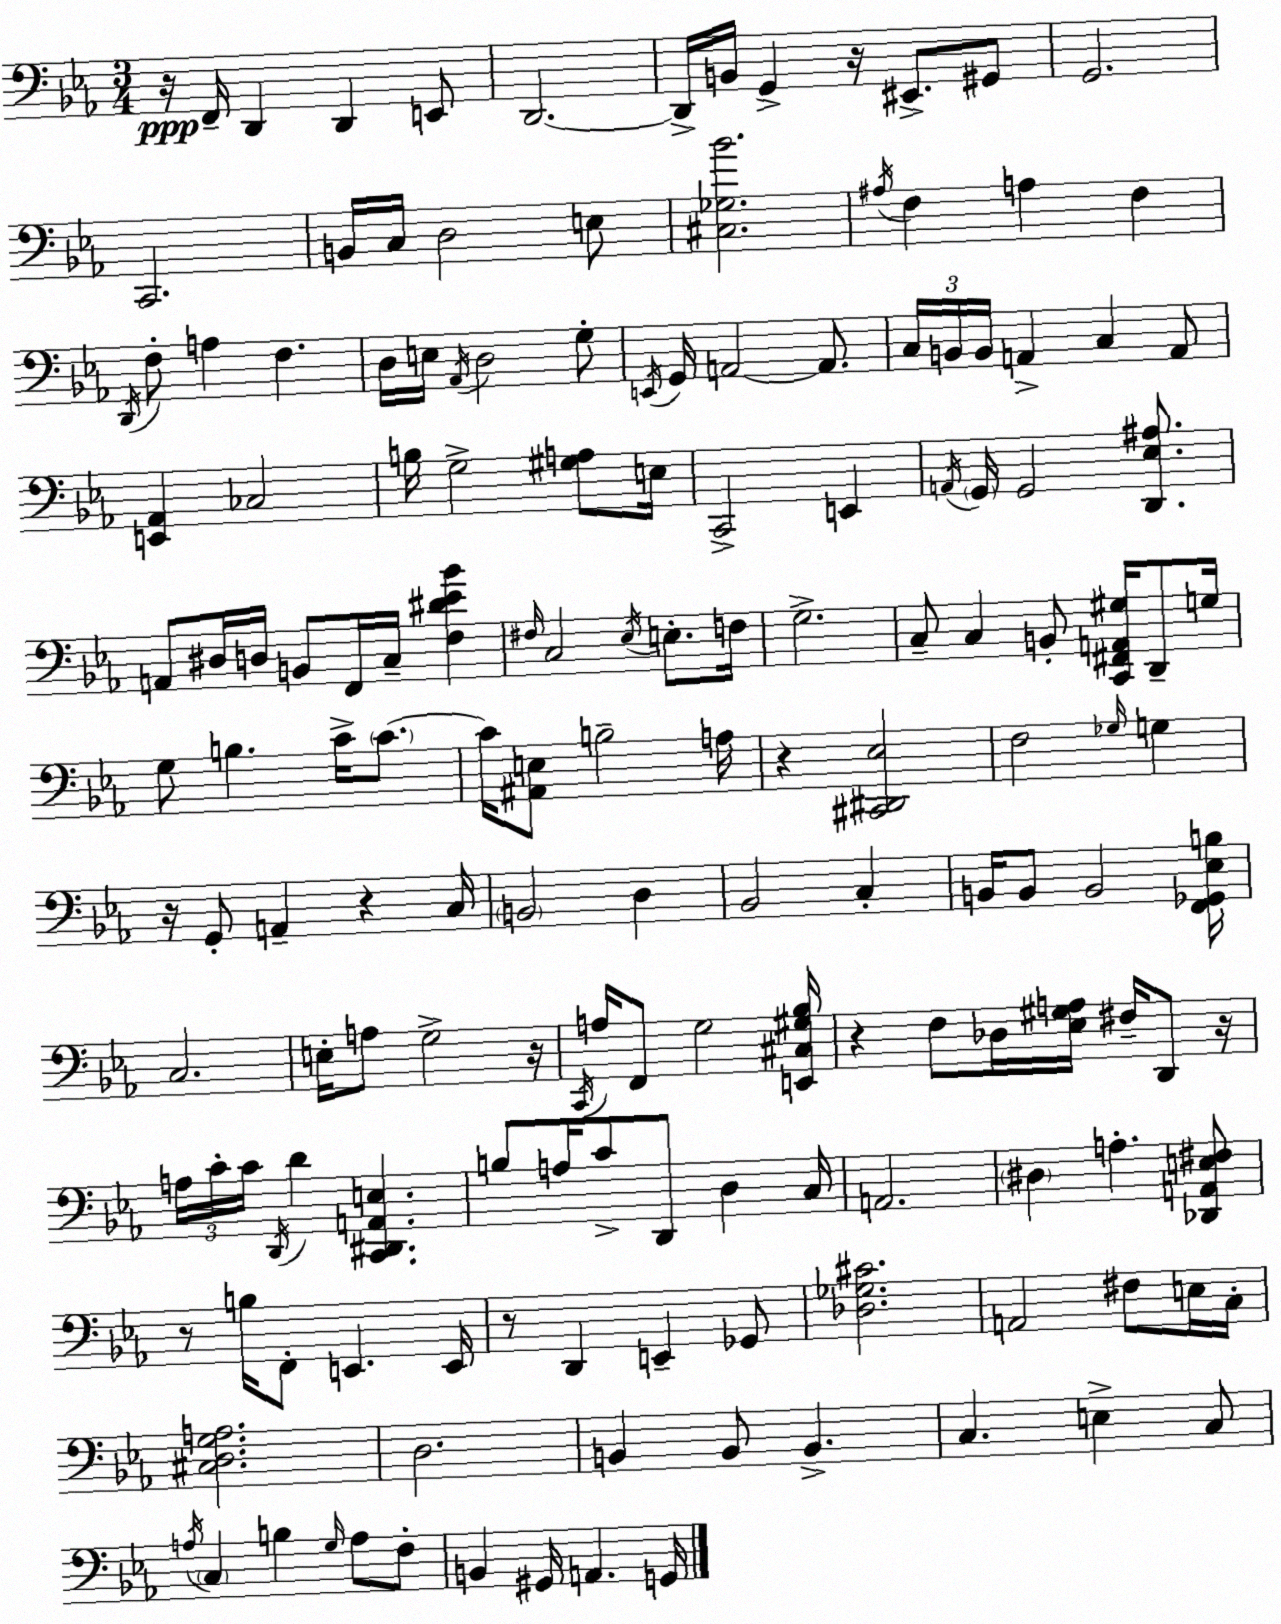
X:1
T:
M:3/4
L:1/8
K:Cm clef=bass
!ppp!z/2 !tenuto!F,,/2 D,,2 D,,2 =E,, | D,,6- | !accent!D,,/2 =B,,/2 !accent!G,,2 z/2 !accent!^E,,3/2 ^G,, | G,,6 |
C,,6 | =B,,/2 C,/2 D,4 =E, | [^C,_G,B]6 | {/^A,/2} F,2 =A,2 F,2 |
{/D,,/2} .F, =A,2 F,3 | D,/2 =E,/2 {/A,,/2} D,4 .G, | {/=E,,/2} G,,/2 =A,,4- =A,,3/2 | (3C,/2 =B,,/2 =B,,/2 !accent!=A,,2 C,2 =A,, |
[=E,,A,,]2 _C,4 | =B,/2 !accent!G,4 [^G,=A,] =E,/2 | !accent!C,,4 =E,,2 | {/=A,,/2} G,,/2 G,,4 [D,,E,^A,]3/2 |
=A,, ^D,/2 =D,/2 =B,, F,,/2 !tenuto!C,/2 [F,^DE_B]2 | {^F,/2} C,4 {/E,/2} .=E,3/2 =F,/2 | !accent!G,6 | !tenuto!C, C,2 .=B,, [C,,^F,,=A,,^G,]/2 !tenuto!D,, =G,/2 |
G, =B,3 !accent!C/2 C3/2- | C/2 [^A,,=E,] !tenuto!=B,4 =A,/2 | z2 [^C,,^D,,E,]4 | F,4 {_G,/2} =G,2 |
z/2 .G,, !tenuto!=A,,2 z2 C,/2 | =B,,4 D,2 | B,,4 .C,2 | =B,,/2 =B,, =B,,4 [F,,_G,,E,=B,]/2 |
C,6 | .=E,/2 =A, !accent!G,4 z/2 | {/C,,/2} =A,/2 F,, G,4 [=E,,^C,^G,B,]/2 | z2 F, _D,/2 [E,^G,=A,]/2 !tenuto!^F,/2 =D,, z/2 |
(3=A,/2 .C/2 C/2 {/D,,/2} D2 [C,,^D,,=A,,=E,]3 | =B, =A,/2 !accent!C D,, D,2 C,/2 | =A,,6 | ^D,2 .=A,3 [_D,,=A,,=E,^F,] |
z =B,/2 .F,, =E,,3 =E,,/2 | z D,,2 !tenuto!=E,,2 _G,, | [_D,_G,^C]6 | =A,,4 ^F, =E,/2 .C,/2 |
[^C,D,G,=A,]6 | D,6 | =B,,2 =B,, !accent!=B,,3 | C,3 !accent!=E,2 C, |
{/=A,/2} C,2 =B,2 {G,/2} =A, .F, | =B,,2 ^G,,/2 =A,,3 =G,,/2 |]